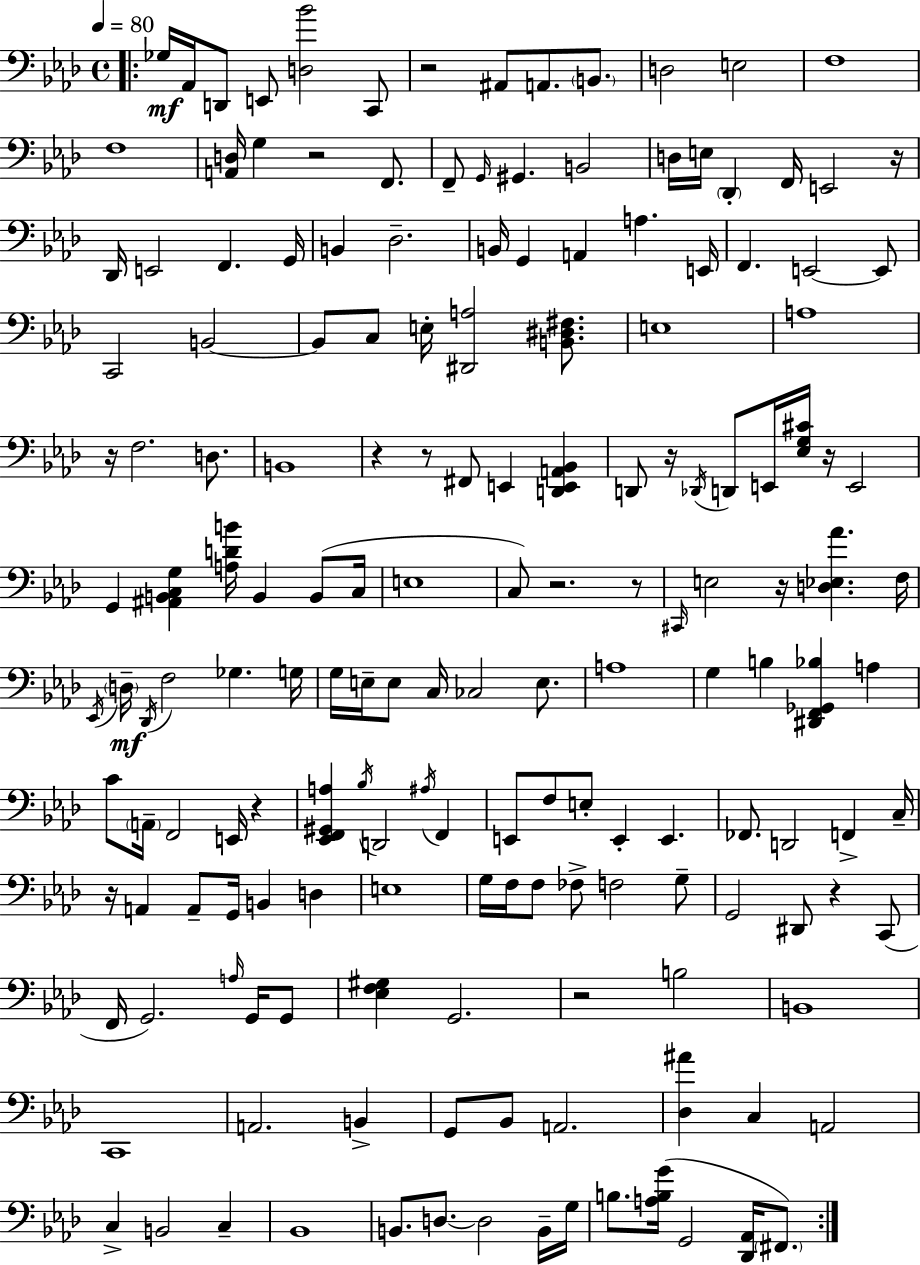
{
  \clef bass
  \time 4/4
  \defaultTimeSignature
  \key f \minor
  \tempo 4 = 80
  \repeat volta 2 { \bar ".|:" ges16\mf aes,16 d,8 e,8 <d bes'>2 c,8 | r2 ais,8 a,8. \parenthesize b,8. | d2 e2 | f1 | \break f1 | <a, d>16 g4 r2 f,8. | f,8-- \grace { g,16 } gis,4. b,2 | d16 e16 \parenthesize des,4-. f,16 e,2 r16 | \break des,16 e,2 f,4. g,16 | b,4 des2.-- | b,16 g,4 a,4 a4. e,16 | f,4. e,2~ e,8 | \break c,2 b,2~ | b,8 c8 e16-. <dis, a>2 <b, dis fis>8. | e1 | a1 | \break r16 f2. d8. | b,1 | r4 r8 fis,8 e,4 <d, e, a, bes,>4 | d,8 r16 \acciaccatura { des,16 } d,8 e,16 <ees g cis'>16 r16 e,2 | \break g,4 <ais, b, c g>4 <a d' b'>16 b,4 b,8( c16 | e1 | c8) r2. r8 | \grace { cis,16 } e2 r16 <d ees aes'>4. f16 | \break \acciaccatura { ees,16 } \parenthesize d16--\mf \acciaccatura { des,16 } f2 ges4. g16 | g16 e16-- e8 c16 ces2 e8. | a1 | g4 b4 <dis, f, ges, bes>4 a4 | \break c'8 \parenthesize a,16-- f,2 e,16 r4 | <ees, f, gis, a>4 \acciaccatura { bes16 } d,2 \acciaccatura { ais16 } f,4 | e,8 f8 e8-. e,4-. e,4. | fes,8. d,2 f,4-> c16-- | \break r16 a,4 a,8-- g,16 b,4 d4 | e1 | g16 f16 f8 fes8-> f2 g8-- | g,2 dis,8 r4 c,8( | \break f,16 g,2.) \grace { a16 } g,16 g,8 | <ees f gis>4 g,2. | r2 b2 | b,1 | \break c,1 | a,2. b,4-> | g,8 bes,8 a,2. | <des ais'>4 c4 a,2 | \break c4-> b,2 c4-- | bes,1 | b,8. d8.~ d2 b,16-- g16 | b8. <a b g'>16( g,2 <des, aes,>16 \parenthesize fis,8.) | \break }
}